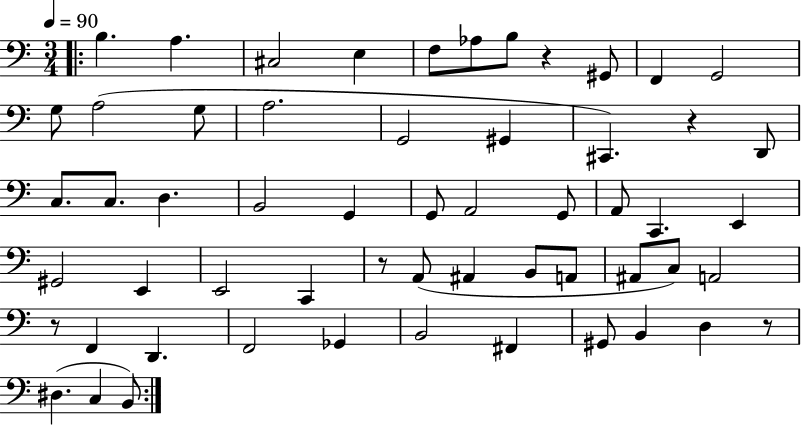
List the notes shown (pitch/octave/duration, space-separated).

B3/q. A3/q. C#3/h E3/q F3/e Ab3/e B3/e R/q G#2/e F2/q G2/h G3/e A3/h G3/e A3/h. G2/h G#2/q C#2/q. R/q D2/e C3/e. C3/e. D3/q. B2/h G2/q G2/e A2/h G2/e A2/e C2/q. E2/q G#2/h E2/q E2/h C2/q R/e A2/e A#2/q B2/e A2/e A#2/e C3/e A2/h R/e F2/q D2/q. F2/h Gb2/q B2/h F#2/q G#2/e B2/q D3/q R/e D#3/q. C3/q B2/e